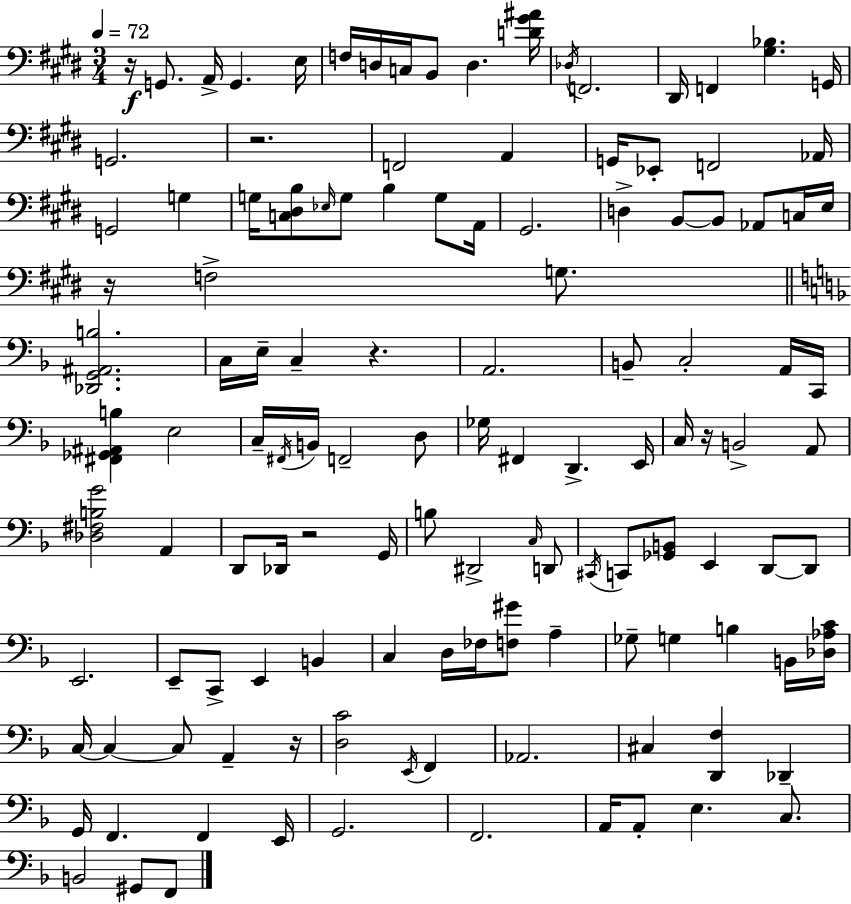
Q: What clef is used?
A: bass